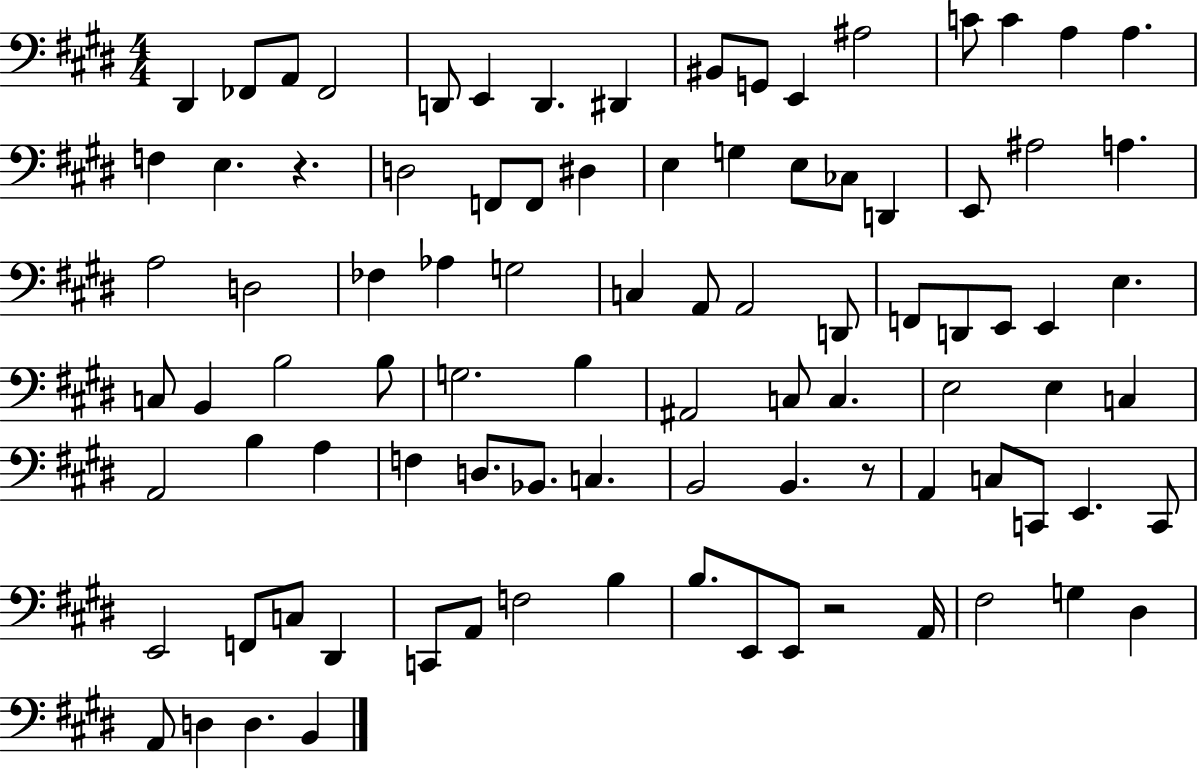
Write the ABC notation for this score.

X:1
T:
M:4/4
L:1/8
K:E clef=bass
D,,2 _F,, A,, _F,,4 | =D,, E,,2 =D,,3 ^D,,2 | ^B,, =G,, E,,2 ^A,4 | =C =C2 A,2 A,3 |
=F,2 E,3 z3 | =D,4 =F,, =F,, ^D,2 | E,2 =G,2 E, _C, =D,,2 | E,, ^A,4 =A,3 |
A,4 =D,4 | _F,2 _A,2 =G,4 | =C,2 A,, A,,4 =D,, | =F,, =D,, E,, E,,2 E,3 |
=C, B,,2 B,4 B, | =G,6 B,2 | ^A,,4 =C, =C,3 | E,4 E,2 =C,2 |
A,,4 B,2 A,2 | =F,2 =D,3/2 _B,,3/2 =C,3 | B,,4 B,,3 z | A,,2 =C, =C,, E,,3 =C,, |
E,,4 =F,, =C, D,,2 | =C,, A,, =F,4 B,2 | B,3/2 E,, E,, z4 A,,/2 | F,4 =G,2 D,2 |
A,, =D,2 =D,3 B,,2 |]